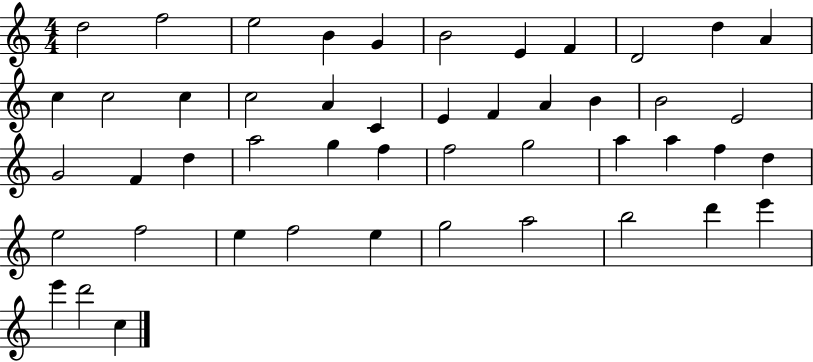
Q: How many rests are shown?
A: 0